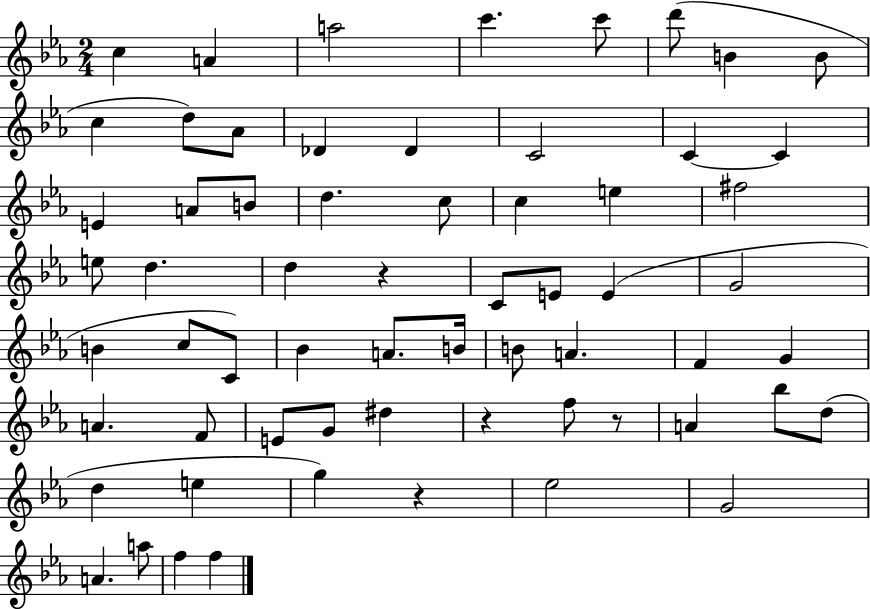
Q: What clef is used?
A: treble